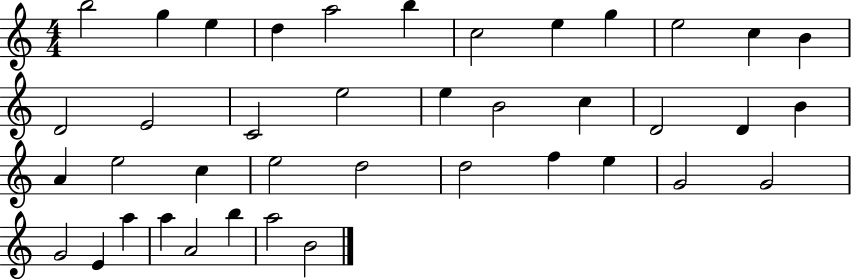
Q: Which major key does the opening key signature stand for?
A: C major